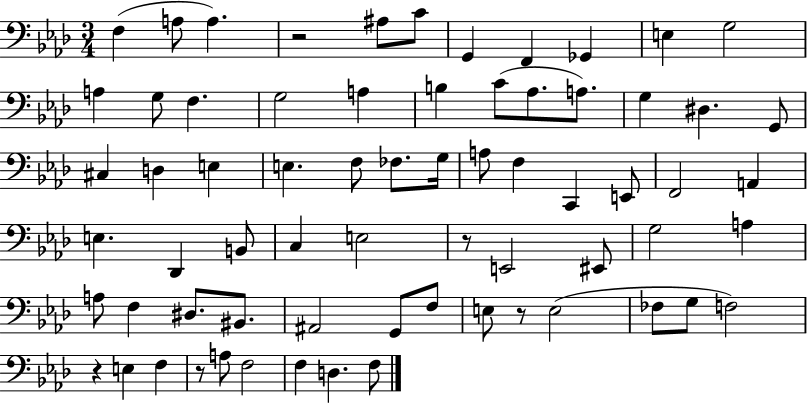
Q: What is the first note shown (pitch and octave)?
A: F3